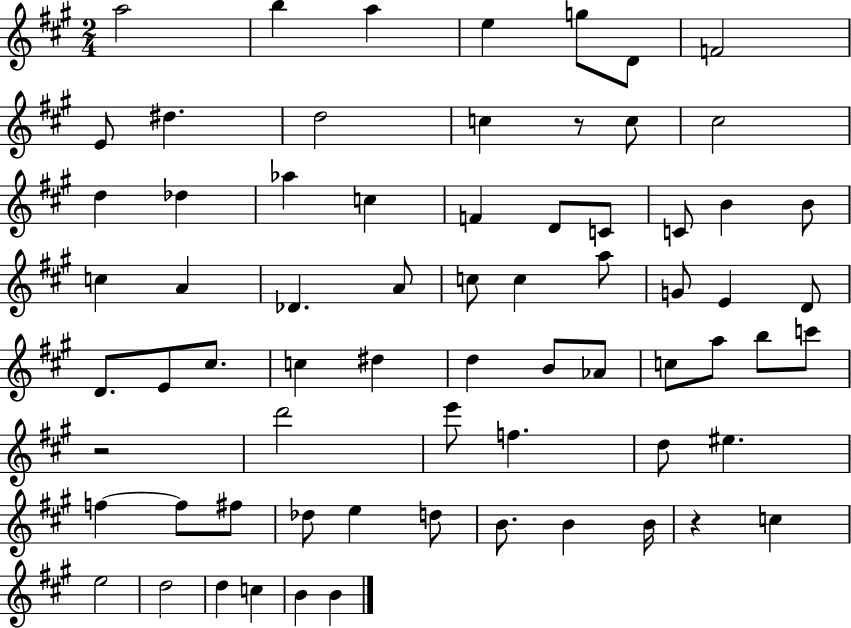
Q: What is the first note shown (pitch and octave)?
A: A5